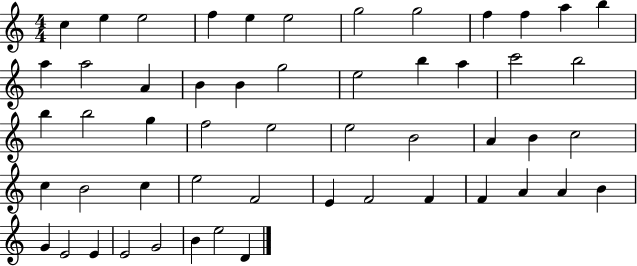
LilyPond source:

{
  \clef treble
  \numericTimeSignature
  \time 4/4
  \key c \major
  c''4 e''4 e''2 | f''4 e''4 e''2 | g''2 g''2 | f''4 f''4 a''4 b''4 | \break a''4 a''2 a'4 | b'4 b'4 g''2 | e''2 b''4 a''4 | c'''2 b''2 | \break b''4 b''2 g''4 | f''2 e''2 | e''2 b'2 | a'4 b'4 c''2 | \break c''4 b'2 c''4 | e''2 f'2 | e'4 f'2 f'4 | f'4 a'4 a'4 b'4 | \break g'4 e'2 e'4 | e'2 g'2 | b'4 e''2 d'4 | \bar "|."
}